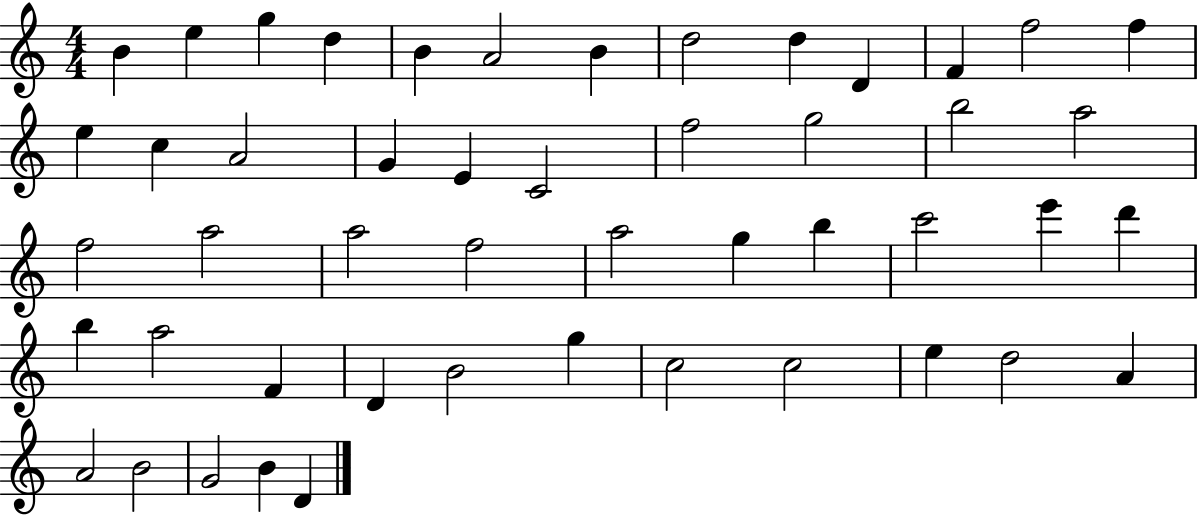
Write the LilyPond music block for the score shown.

{
  \clef treble
  \numericTimeSignature
  \time 4/4
  \key c \major
  b'4 e''4 g''4 d''4 | b'4 a'2 b'4 | d''2 d''4 d'4 | f'4 f''2 f''4 | \break e''4 c''4 a'2 | g'4 e'4 c'2 | f''2 g''2 | b''2 a''2 | \break f''2 a''2 | a''2 f''2 | a''2 g''4 b''4 | c'''2 e'''4 d'''4 | \break b''4 a''2 f'4 | d'4 b'2 g''4 | c''2 c''2 | e''4 d''2 a'4 | \break a'2 b'2 | g'2 b'4 d'4 | \bar "|."
}